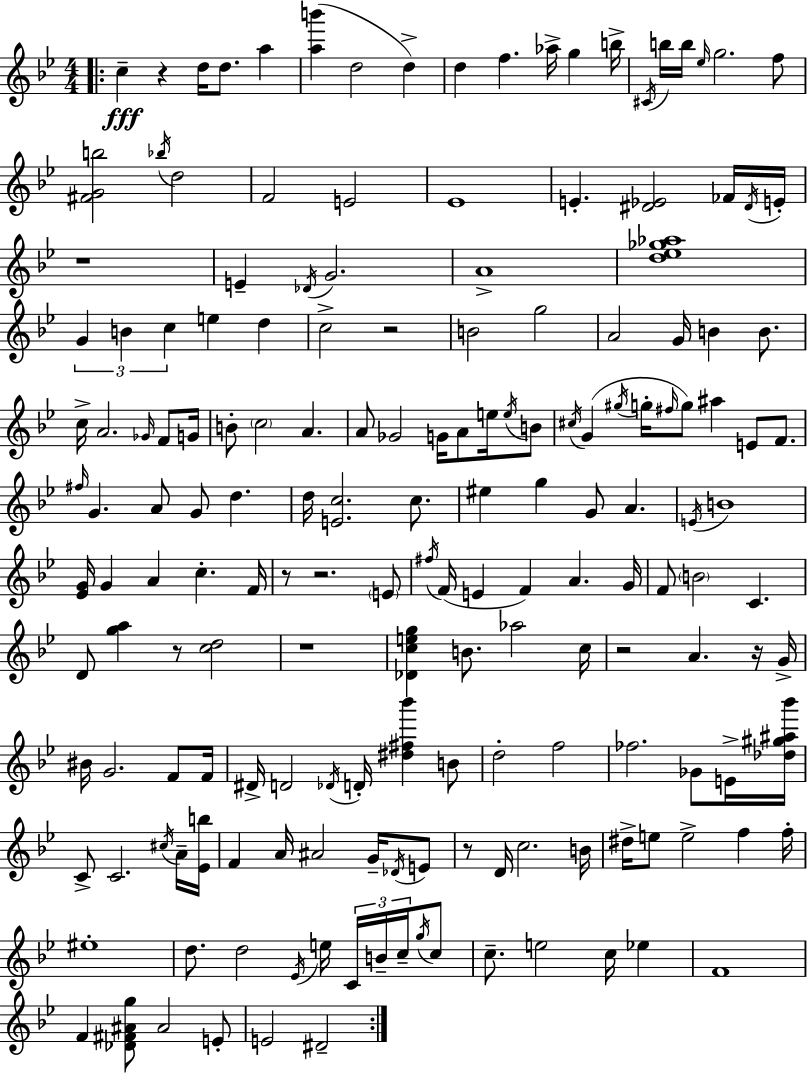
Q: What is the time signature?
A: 4/4